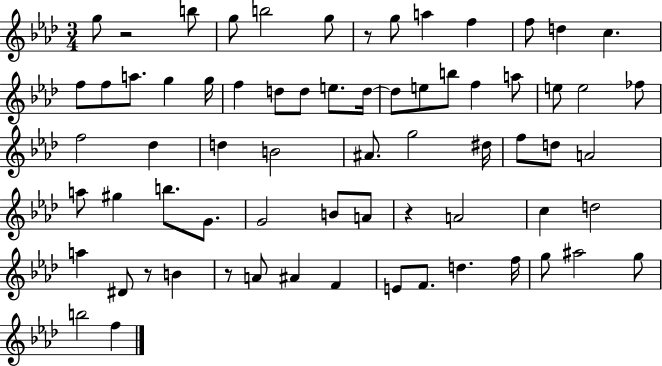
G5/e R/h B5/e G5/e B5/h G5/e R/e G5/e A5/q F5/q F5/e D5/q C5/q. F5/e F5/e A5/e. G5/q G5/s F5/q D5/e D5/e E5/e. D5/s D5/e E5/e B5/e F5/q A5/e E5/e E5/h Fb5/e F5/h Db5/q D5/q B4/h A#4/e. G5/h D#5/s F5/e D5/e A4/h A5/e G#5/q B5/e. G4/e. G4/h B4/e A4/e R/q A4/h C5/q D5/h A5/q D#4/e R/e B4/q R/e A4/e A#4/q F4/q E4/e F4/e. D5/q. F5/s G5/e A#5/h G5/e B5/h F5/q